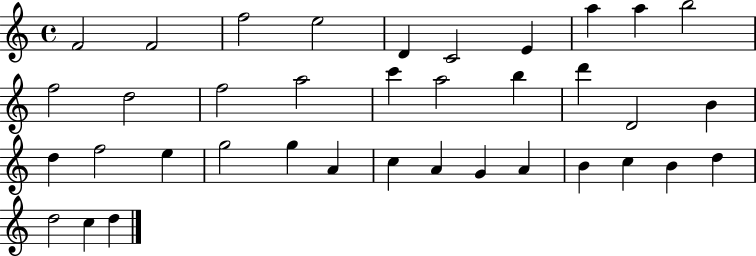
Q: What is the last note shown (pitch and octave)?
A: D5